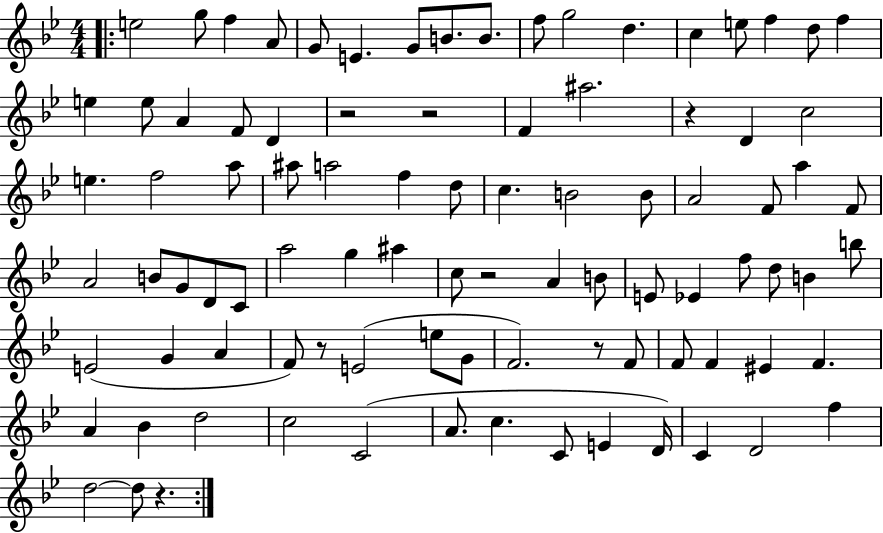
E5/h G5/e F5/q A4/e G4/e E4/q. G4/e B4/e. B4/e. F5/e G5/h D5/q. C5/q E5/e F5/q D5/e F5/q E5/q E5/e A4/q F4/e D4/q R/h R/h F4/q A#5/h. R/q D4/q C5/h E5/q. F5/h A5/e A#5/e A5/h F5/q D5/e C5/q. B4/h B4/e A4/h F4/e A5/q F4/e A4/h B4/e G4/e D4/e C4/e A5/h G5/q A#5/q C5/e R/h A4/q B4/e E4/e Eb4/q F5/e D5/e B4/q B5/e E4/h G4/q A4/q F4/e R/e E4/h E5/e G4/e F4/h. R/e F4/e F4/e F4/q E#4/q F4/q. A4/q Bb4/q D5/h C5/h C4/h A4/e. C5/q. C4/e E4/q D4/s C4/q D4/h F5/q D5/h D5/e R/q.